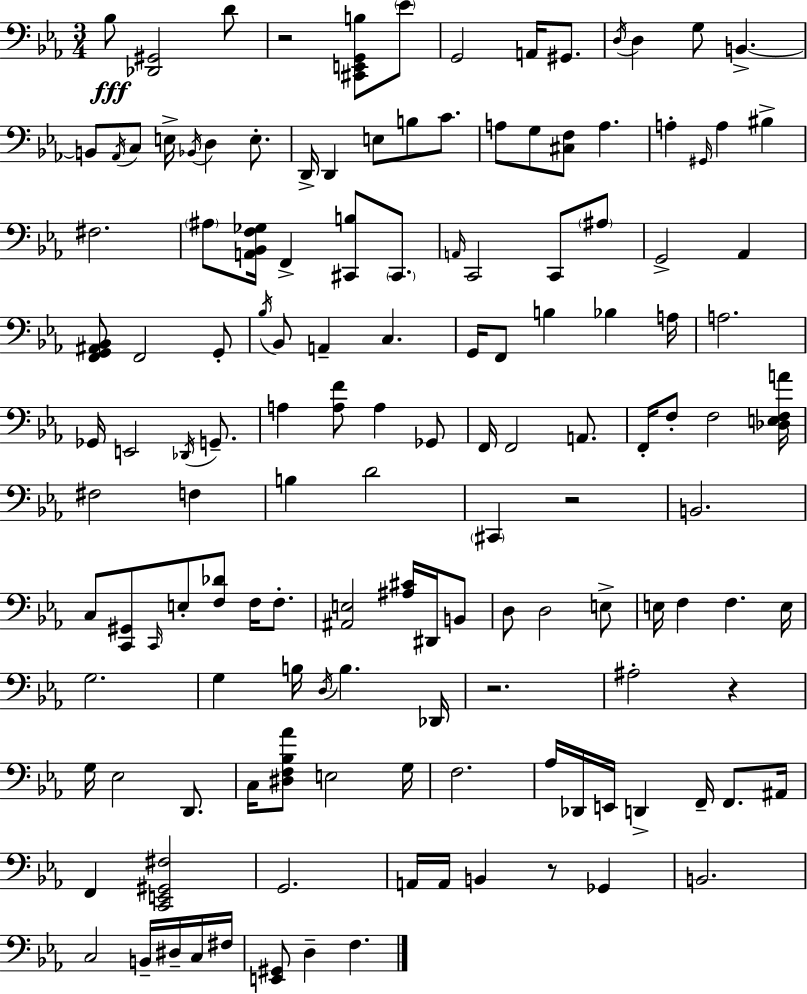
Bb3/e [Db2,G#2]/h D4/e R/h [C#2,E2,G2,B3]/e Eb4/e G2/h A2/s G#2/e. {D3/s} D3/q G3/e B2/q. B2/e {Ab2/s} C3/e E3/s {Bb2/s} D3/q E3/e. D2/s D2/q E3/e B3/e C4/e. A3/e G3/e [C#3,F3]/e A3/q. A3/q {G#2/s} A3/q B#3/q F#3/h. A#3/e [A2,Bb2,F3,Gb3]/s F2/q [C#2,B3]/e C#2/e. {A2/s} C2/h C2/e A#3/e G2/h Ab2/q [F2,G2,A#2,Bb2]/e F2/h G2/e {Bb3/s} Bb2/e A2/q C3/q. G2/s F2/e B3/q Bb3/q A3/s A3/h. Gb2/s E2/h {Db2/s} G2/e. A3/q [A3,F4]/e A3/q Gb2/e F2/s F2/h A2/e. F2/s F3/e F3/h [Db3,E3,F3,A4]/s F#3/h F3/q B3/q D4/h C#2/q R/h B2/h. C3/e [C2,G#2]/e {C2/s} E3/e [F3,Db4]/e F3/s F3/e. [A#2,E3]/h [A#3,C#4]/s D#2/s B2/e D3/e D3/h E3/e E3/s F3/q F3/q. E3/s G3/h. G3/q B3/s {D3/s} B3/q. Db2/s R/h. A#3/h R/q G3/s Eb3/h D2/e. C3/s [D#3,F3,Bb3,Ab4]/e E3/h G3/s F3/h. Ab3/s Db2/s E2/s D2/q F2/s F2/e. A#2/s F2/q [C2,E2,G#2,F#3]/h G2/h. A2/s A2/s B2/q R/e Gb2/q B2/h. C3/h B2/s D#3/s C3/s F#3/s [E2,G#2]/e D3/q F3/q.